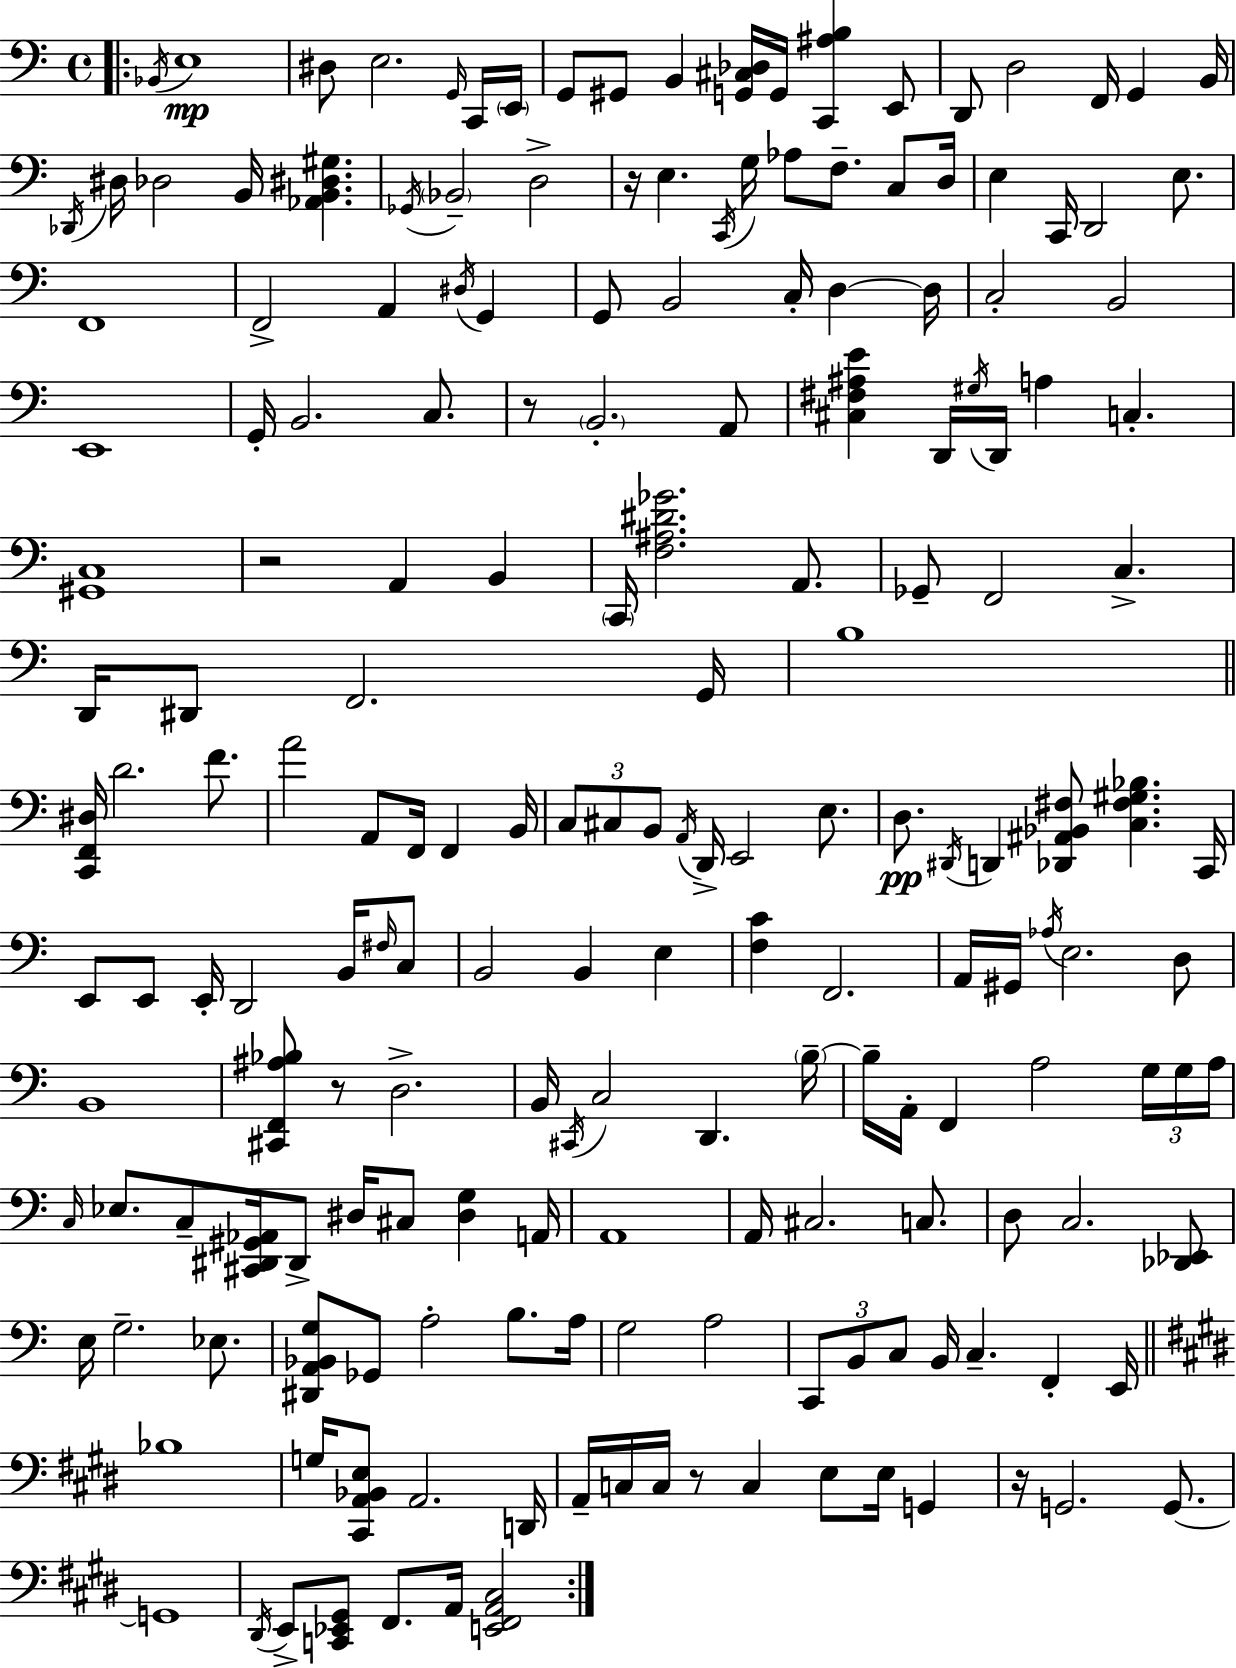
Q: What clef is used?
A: bass